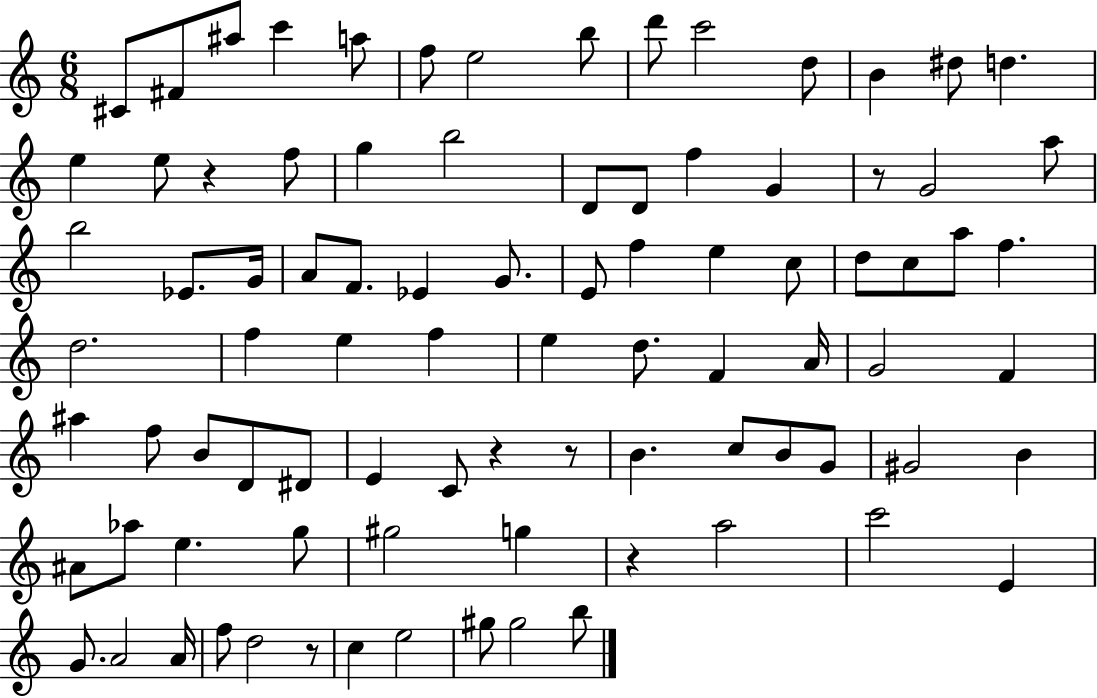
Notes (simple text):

C#4/e F#4/e A#5/e C6/q A5/e F5/e E5/h B5/e D6/e C6/h D5/e B4/q D#5/e D5/q. E5/q E5/e R/q F5/e G5/q B5/h D4/e D4/e F5/q G4/q R/e G4/h A5/e B5/h Eb4/e. G4/s A4/e F4/e. Eb4/q G4/e. E4/e F5/q E5/q C5/e D5/e C5/e A5/e F5/q. D5/h. F5/q E5/q F5/q E5/q D5/e. F4/q A4/s G4/h F4/q A#5/q F5/e B4/e D4/e D#4/e E4/q C4/e R/q R/e B4/q. C5/e B4/e G4/e G#4/h B4/q A#4/e Ab5/e E5/q. G5/e G#5/h G5/q R/q A5/h C6/h E4/q G4/e. A4/h A4/s F5/e D5/h R/e C5/q E5/h G#5/e G#5/h B5/e